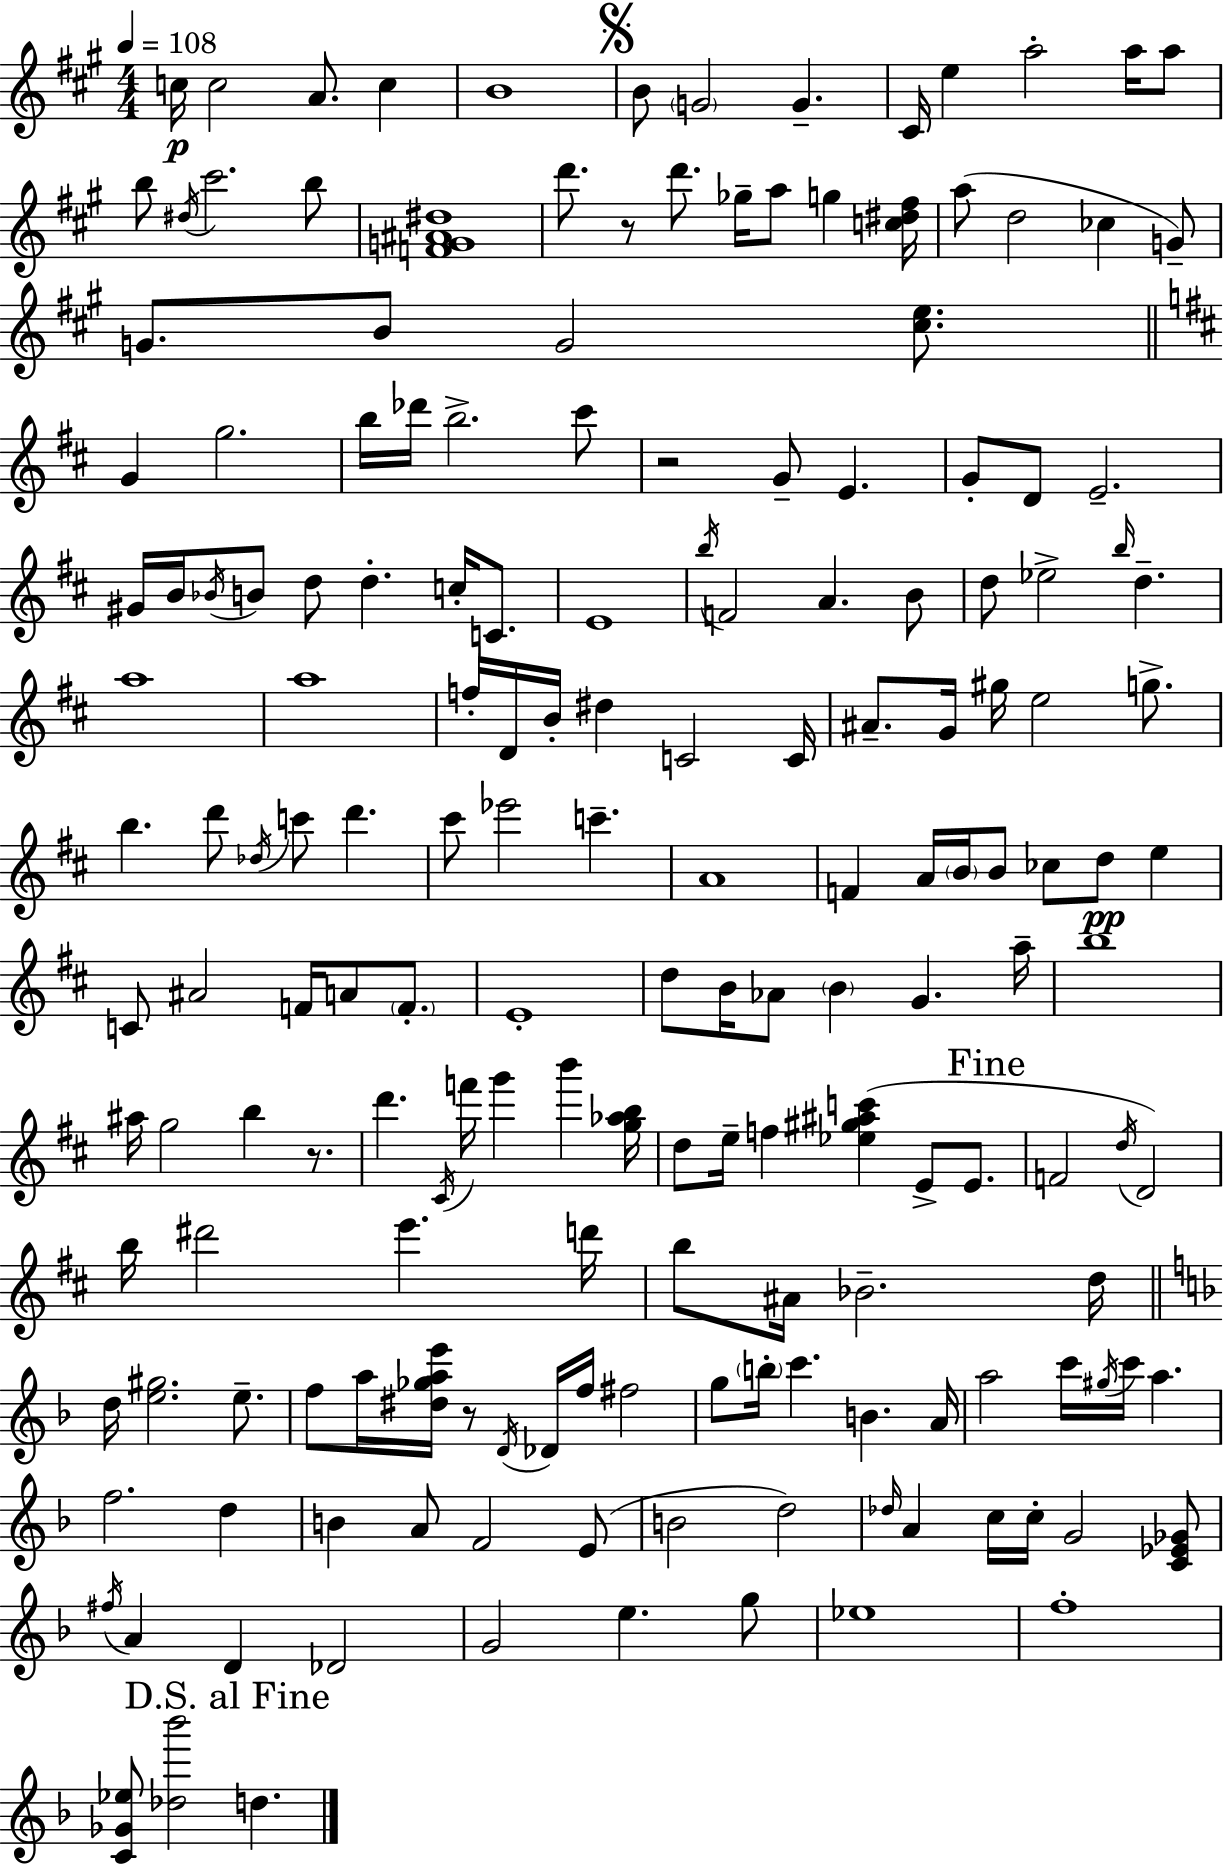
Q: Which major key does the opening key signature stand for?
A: A major